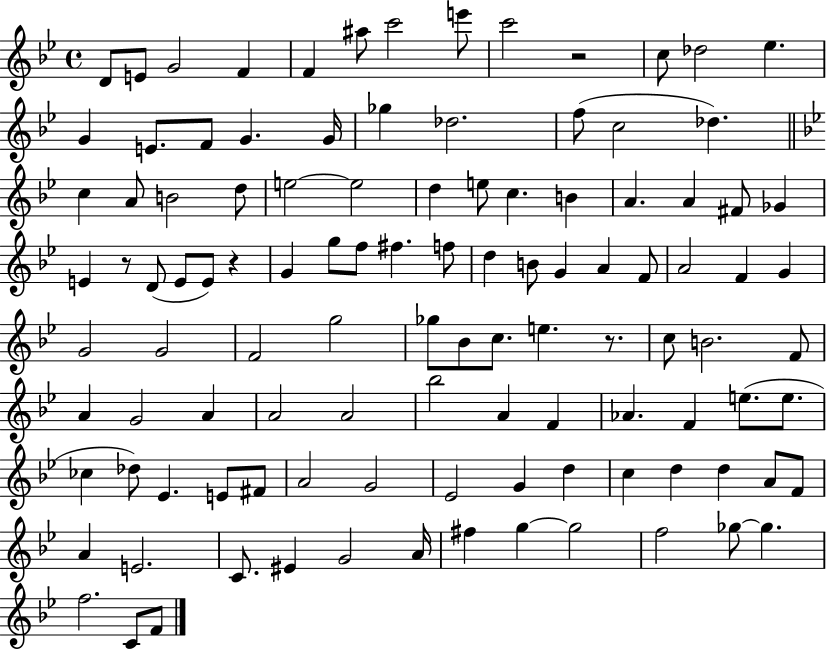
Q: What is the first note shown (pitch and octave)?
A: D4